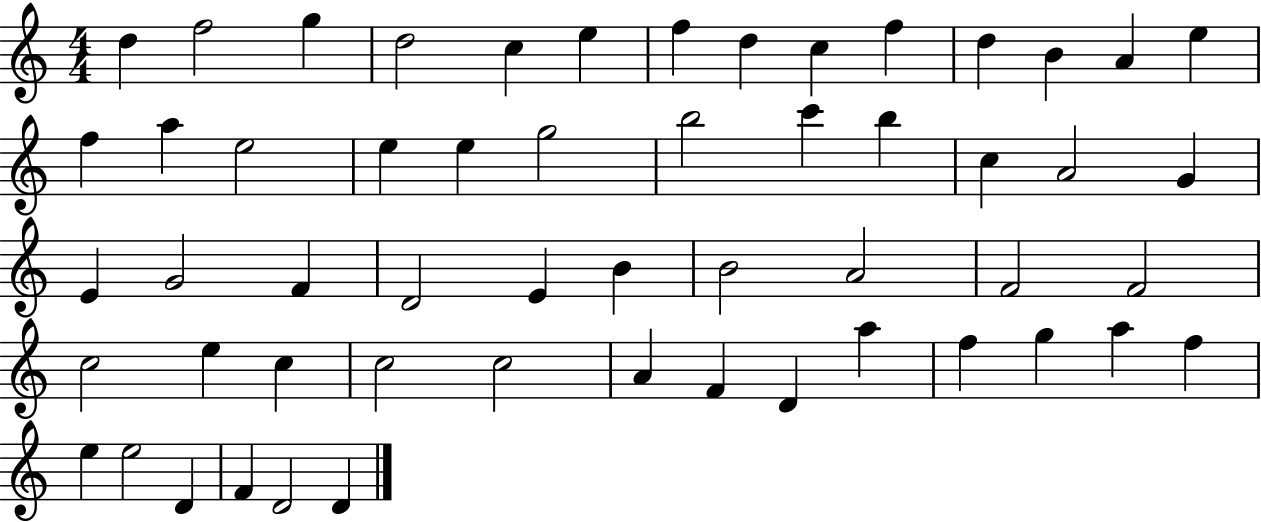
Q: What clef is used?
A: treble